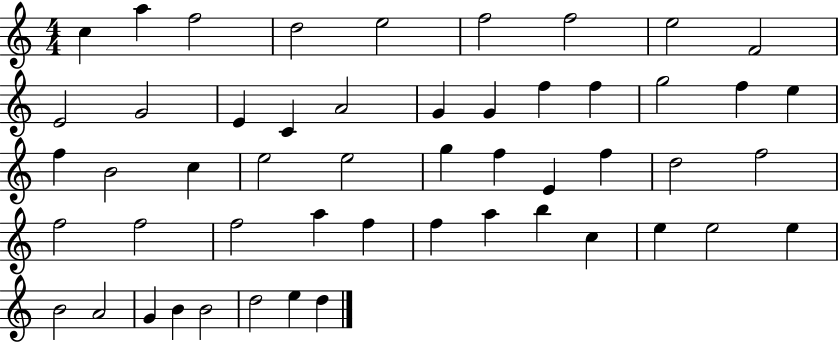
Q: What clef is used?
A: treble